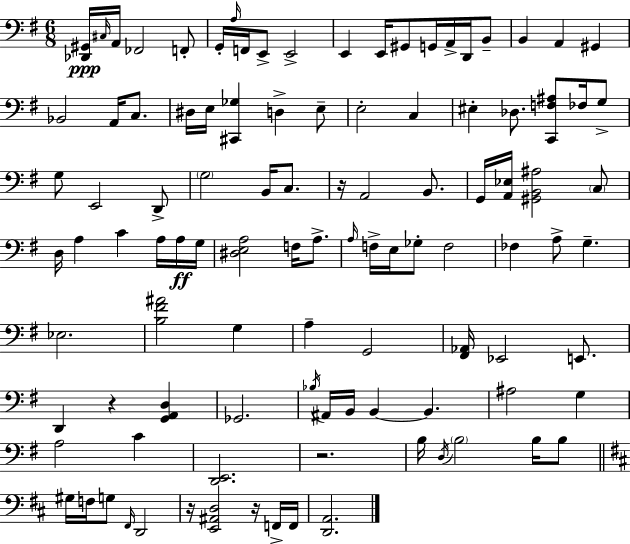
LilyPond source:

{
  \clef bass
  \numericTimeSignature
  \time 6/8
  \key g \major
  <des, gis,>16\ppp \grace { cis16 } a,16 fes,2 f,8-. | g,16-. \grace { a16 } f,16 e,8-> e,2-> | e,4 e,16 gis,8 g,16 a,16-> d,16 b,8-- | b,4 a,4 gis,4 | \break bes,2 a,16 c8. | dis16 e16 <cis, ges>4 d4-> e8-- | e2-. c4 | eis4-. des8. <c, f ais>8 fes16 g8-> | \break g8 e,2 d,8-> | \parenthesize g2 b,16 c8. | r16 a,2 b,8. | g,16 <a, ees>16 <gis, b, ais>2 \parenthesize c8 | \break d16 a4 c'4 a16 a16\ff g16 | <dis e a>2 f16 a8.-> | \grace { a16 } f16-> e16 ges8-. f2 | fes4 a8-> g4.-- | \break ees2. | <b fis' ais'>2 g4 | a4-- g,2 | <fis, aes,>16 ees,2 e,8. | \break d,4 r4 <g, a, d>4 | ges,2. | \acciaccatura { bes16 } ais,16 b,16 b,4~ b,4. | ais2 g4 | \break a2 c'4 | <d, e,>2. | r2. | b16 \acciaccatura { d16 } \parenthesize b2 b16 b8 | \break \bar "||" \break \key d \major gis16 f16 g8 \grace { fis,16 } d,2 | r16 <e, ais, d>2 r16 f,16-> f,16 | <d, a,>2. | \bar "|."
}